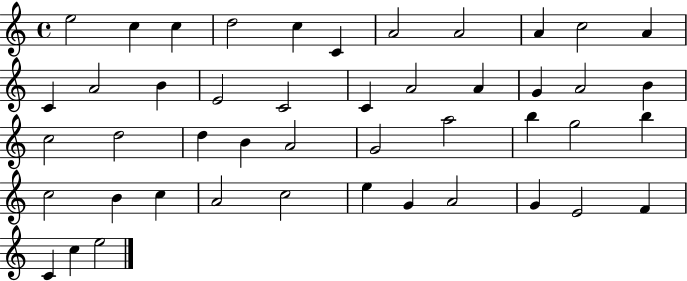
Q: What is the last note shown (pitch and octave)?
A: E5